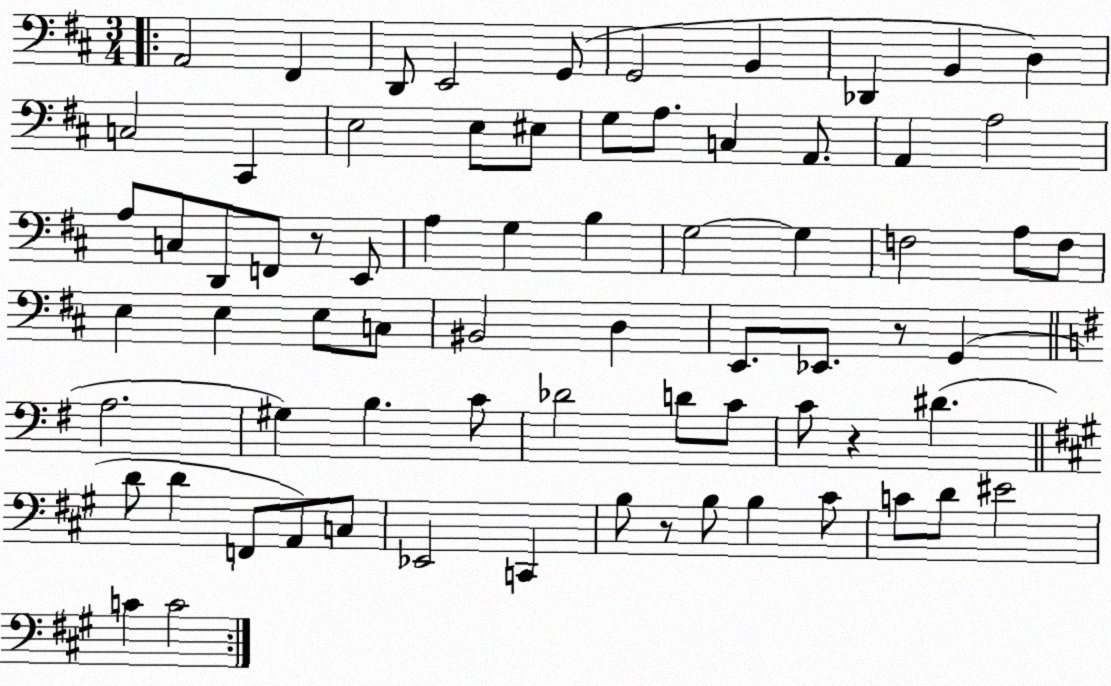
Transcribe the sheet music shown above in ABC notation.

X:1
T:
M:3/4
L:1/8
K:D clef=bass
|: A,,4 F,,2 | D,, E,,4 (G,, | G,,4 B,,2 | _D,,2 B,,2 =D,2) |
=C,4 ^C,,2 | E,4 E, ^E, | G, A,3/2 =C,2 A,,3/2 | A,,2 A,4 |
A, =C, D,, =F,, z E,, | A,2 G,2 B,2 | G,4- G,2 | =F,4 A, =F, |
E,2 E,2 E, =C, | ^B,,4 D,2 | E,,3/2 _E,,3/2 z (G,,2 ||
K:G clef=bass
A,6 | ^G,2) B,3 C | _D4 =D C | C z2 (^D3 ||
K:A clef=bass
D D2 =F,, A,,) =C, | _E,,4 =C,,2 | B, z B, B,2 C | =C D ^E4 |
=C2 =C4 :|